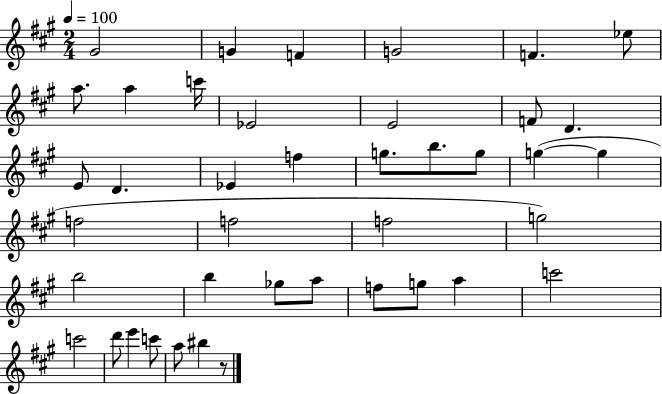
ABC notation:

X:1
T:
M:2/4
L:1/8
Q:1/4=100
K:A
G4 | =G2 =F2 | =G4 | =F3 _e |
a3/2 a2 =c'/2 | _E4 | E4 | =F D3 |
E D3 | _E2 =f2 | =g3/2 b3/2 =g | (=g2- =g2 |
=f4 | =f4 | =f4 | =g4) |
b4 | b2 _g a | =f =g a2 | =c'4 |
=c'4 | d' e'2 =c' | a ^b2 z |]